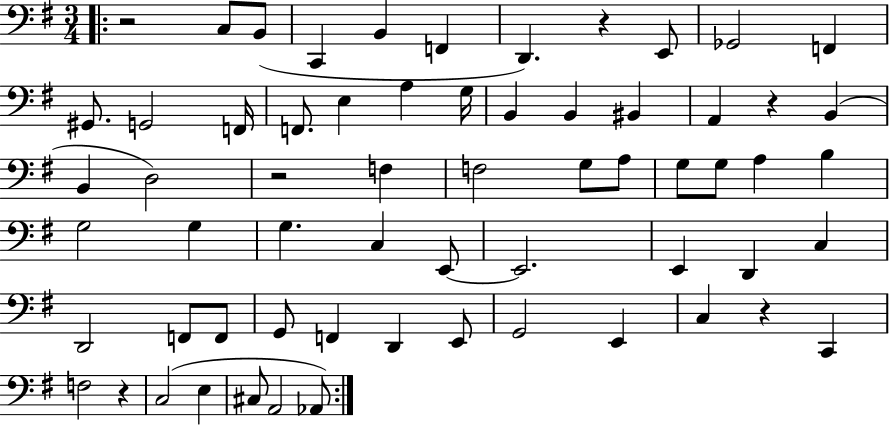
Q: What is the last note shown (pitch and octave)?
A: Ab2